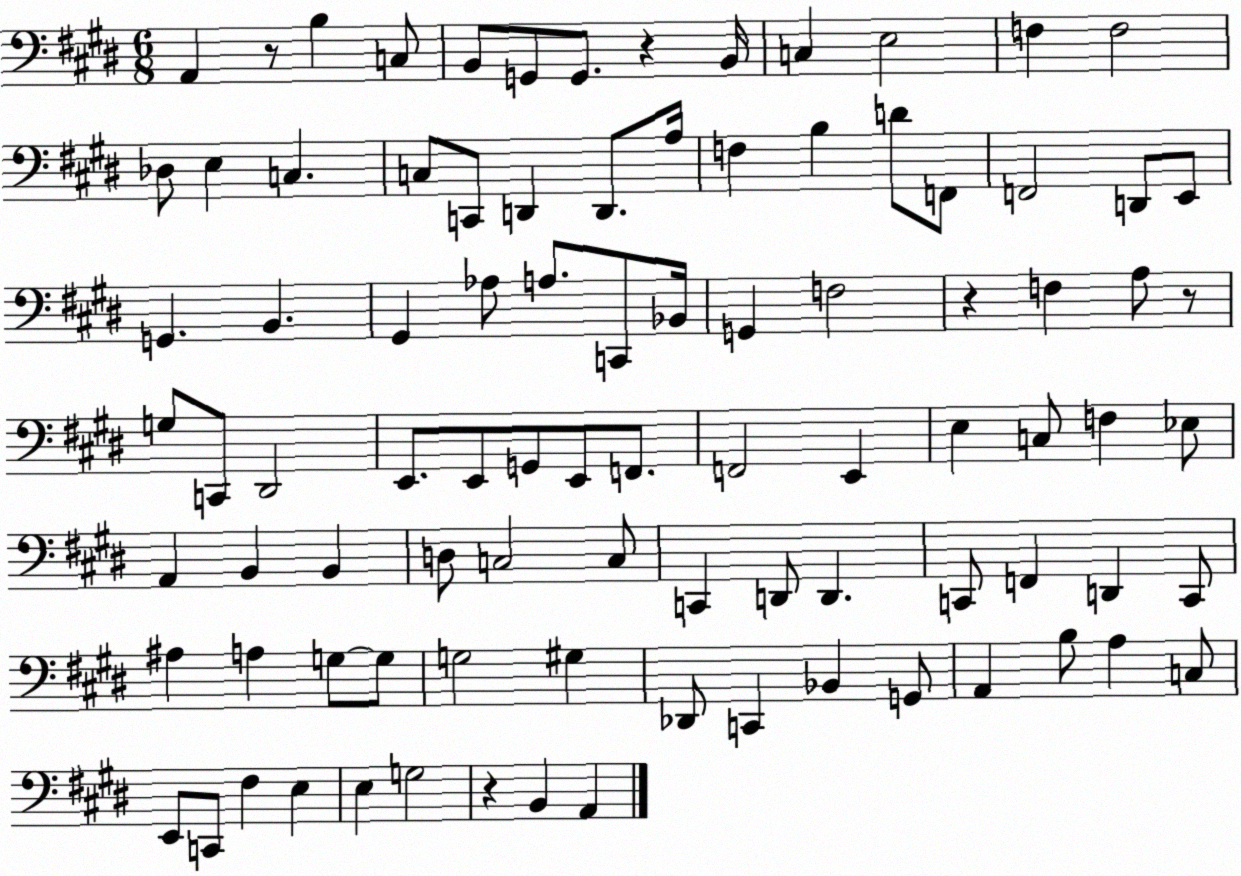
X:1
T:
M:6/8
L:1/8
K:E clef=bass
A,,2 z B,2 =C, | B,, =G,, =G,,3/2 z2 B,,/2 | =C,2 E,4 | =F,2 =F,4 |
_D, E,2 =C,3 | =C, =C,, =D,,2 =D,,3/2 A,/2 | =F,2 B,2 =D =F,, | =F,,4 =D,, E,, |
=G,,3 B,,3 | G,,2 _A, =A,3/2 =C,, _B,,/2 | =G,,2 =F,4 | z2 =F,2 A, z |
=G, =C,, D,,4 | E,,3/2 E,, =G,, E,, =F,,3/2 | =F,,4 E,,2 | E,2 =C, =F,2 _E, |
A,,2 B,,2 B,,2 | =D, =C,4 =C, | =C,,2 =D,, =D,,3 | =C,, =F,,2 =D,,2 =C,, |
^A,2 =A,2 =G,- =G, | =G,4 ^G,2 | _D,, =C,,2 _B,,2 =G,, | A,,2 B, A,2 =C, |
E,, =C,, F,2 E,2 | E,2 =G,4 | z2 B,,2 A,,2 |]